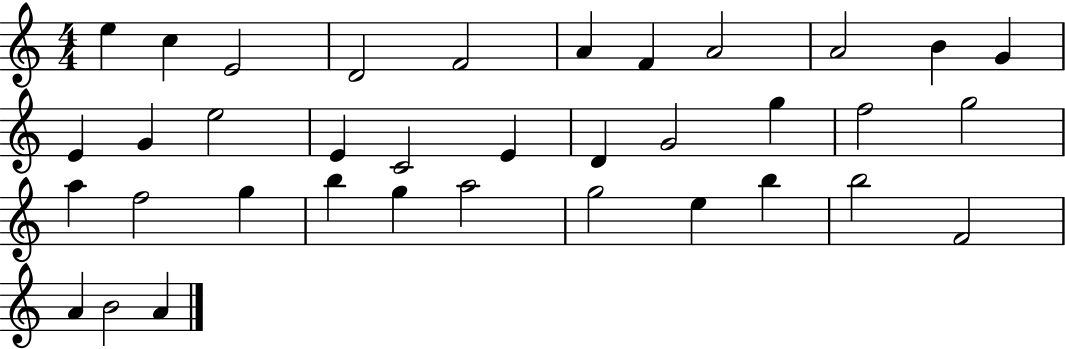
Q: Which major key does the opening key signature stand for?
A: C major